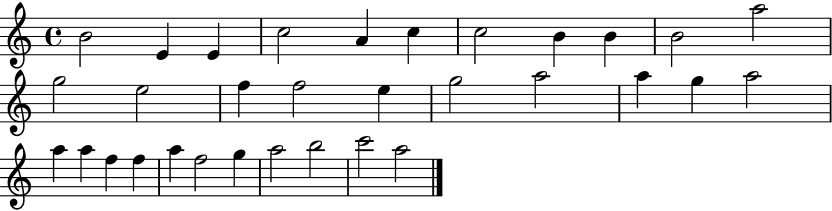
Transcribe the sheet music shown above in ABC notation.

X:1
T:
M:C
L:1/8
K:C
B4 E2 E2 | c4 A2 c2 | c4 B2 B2 | B4 a4 |
g4 e4 | f2 f4 e2 | g4 a4 | a2 g2 a4 |
a2 a2 f2 f2 | a2 f4 g2 | a4 b4 | c'4 a4 |]